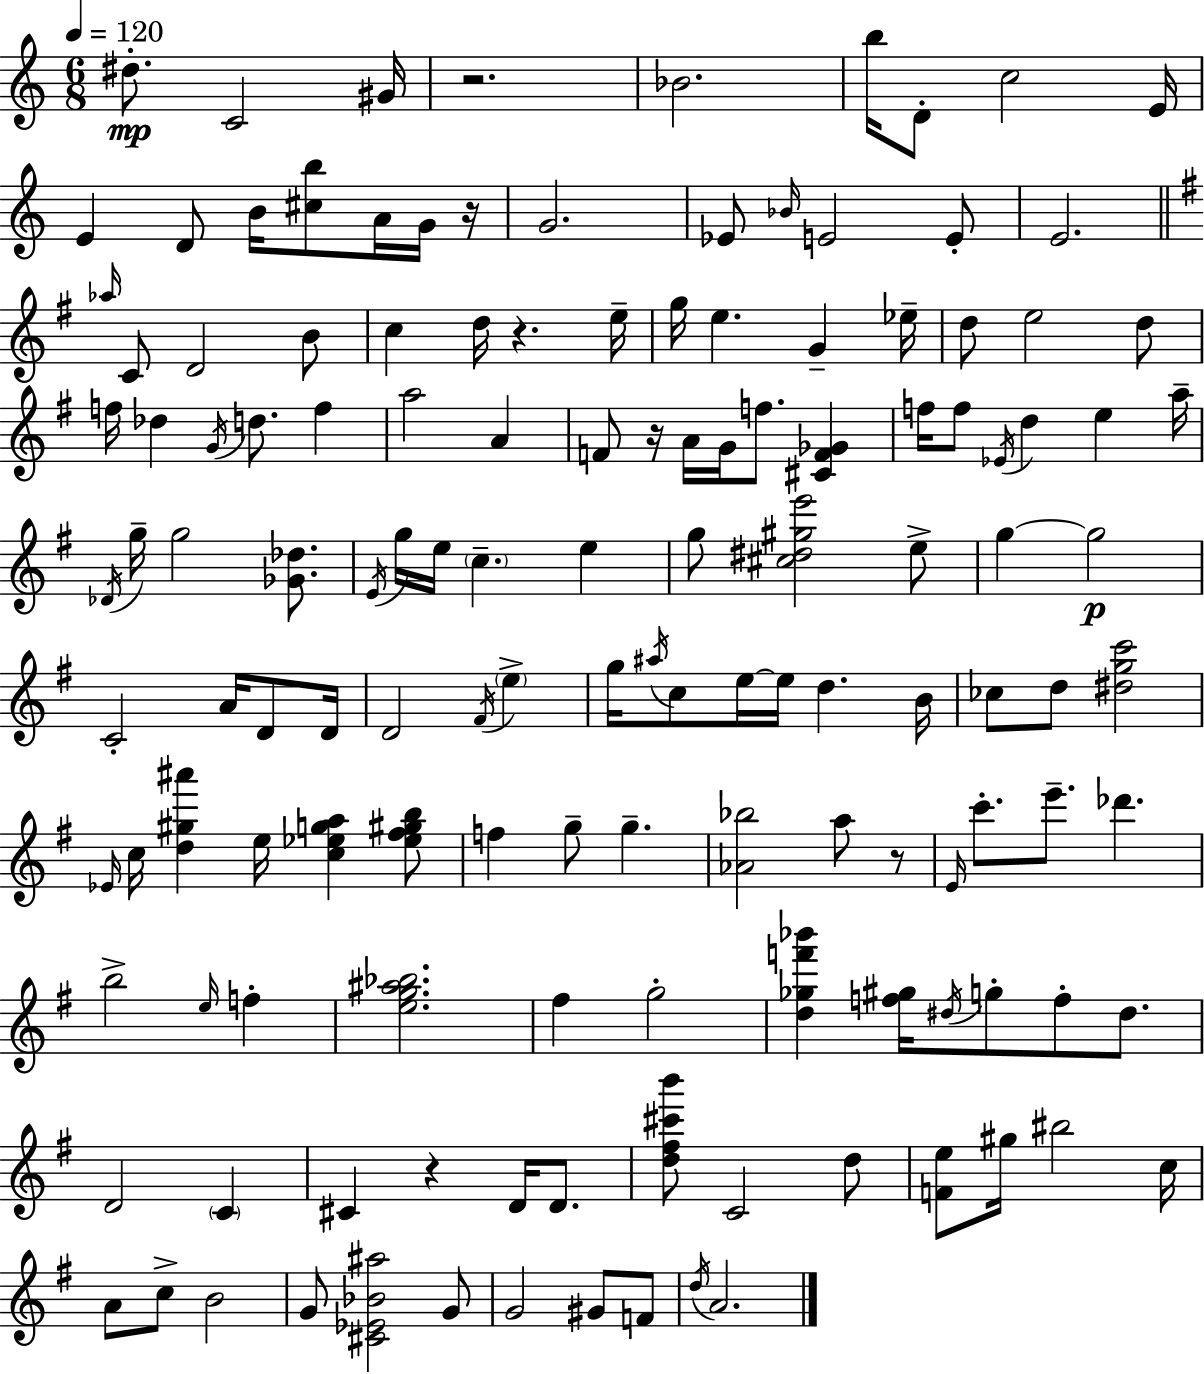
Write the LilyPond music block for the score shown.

{
  \clef treble
  \numericTimeSignature
  \time 6/8
  \key a \minor
  \tempo 4 = 120
  dis''8.-.\mp c'2 gis'16 | r2. | bes'2. | b''16 d'8-. c''2 e'16 | \break e'4 d'8 b'16 <cis'' b''>8 a'16 g'16 r16 | g'2. | ees'8 \grace { bes'16 } e'2 e'8-. | e'2. | \break \bar "||" \break \key g \major \grace { aes''16 } c'8 d'2 b'8 | c''4 d''16 r4. e''16-- | g''16 e''4. g'4-- ees''16-- | d''8 e''2 d''8 | \break f''16 des''4 \acciaccatura { g'16 } d''8. f''4 | a''2 a'4 | f'8 r16 a'16 g'16 f''8. <cis' f' ges'>4 | f''16 f''8 \acciaccatura { ees'16 } d''4 e''4 a''16-- | \break \acciaccatura { des'16 } g''16-- g''2 <ges' des''>8. | \acciaccatura { e'16 } g''16 e''16 \parenthesize c''4.-- e''4 | g''8 <cis'' dis'' gis'' e'''>2 e''8-> | g''4~ g''2\p | \break c'2-. a'16 d'8 d'16 | d'2 \acciaccatura { fis'16 } \parenthesize e''4-> | g''16 \acciaccatura { ais''16 } c''8 e''16~ e''16 d''4. b'16 | ces''8 d''8 <dis'' g'' c'''>2 | \break \grace { ees'16 } c''16 <d'' gis'' ais'''>4 e''16 <c'' ees'' g'' a''>4 <ees'' fis'' gis'' b''>8 | f''4 g''8-- g''4.-- | <aes' bes''>2 a''8 r8 | \grace { e'16 } c'''8.-. e'''8.-- des'''4. | \break b''2-> \grace { e''16 } f''4-. | <e'' g'' ais'' bes''>2. | fis''4 g''2-. | <d'' ges'' f''' bes'''>4 <f'' gis''>16 \acciaccatura { dis''16 } g''8-. f''8-. dis''8. | \break d'2 \parenthesize c'4 | cis'4 r4 d'16 d'8. | <d'' fis'' cis''' b'''>8 c'2 d''8 | <f' e''>8 gis''16 bis''2 c''16 | \break a'8 c''8-> b'2 | g'8 <cis' ees' bes' ais''>2 g'8 | g'2 gis'8 f'8 | \acciaccatura { d''16 } a'2. | \break \bar "|."
}